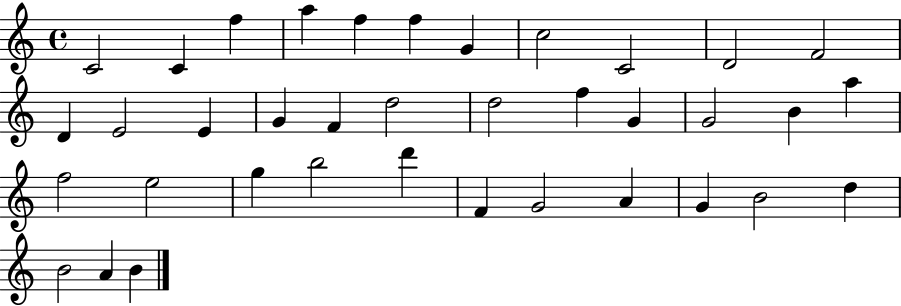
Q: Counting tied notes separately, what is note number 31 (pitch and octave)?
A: A4